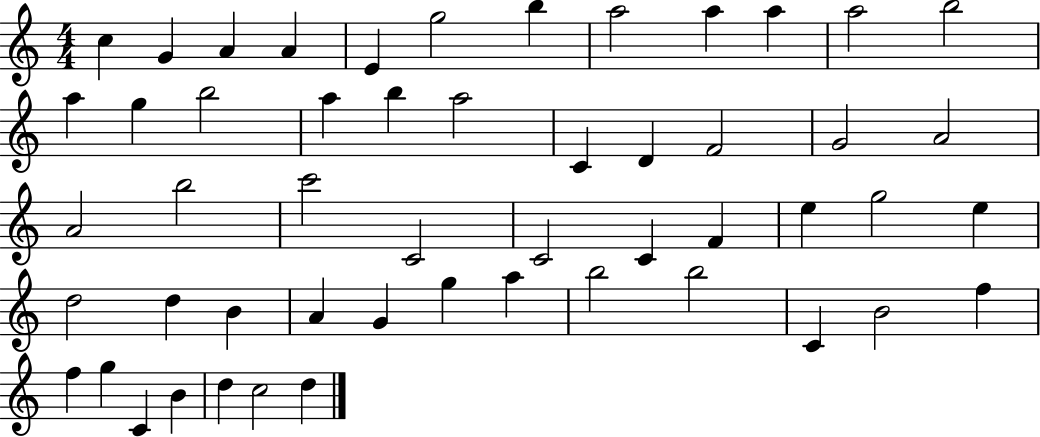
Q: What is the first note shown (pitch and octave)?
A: C5